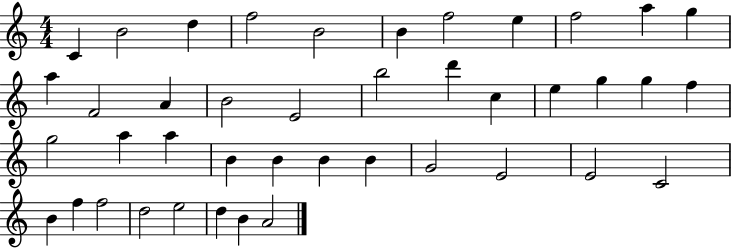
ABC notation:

X:1
T:
M:4/4
L:1/8
K:C
C2 B4 d2 | f4 B4 | B2 f4 e2 | f4 a2 g2 |
a2 F4 A2 | B4 E4 | b4 d'2 c2 | e2 g2 g2 f2 |
g4 a2 a2 | B2 B2 B2 B2 | G4 E4 | E4 C4 |
B2 f2 f4 | d4 e4 | d2 B2 A4 |]